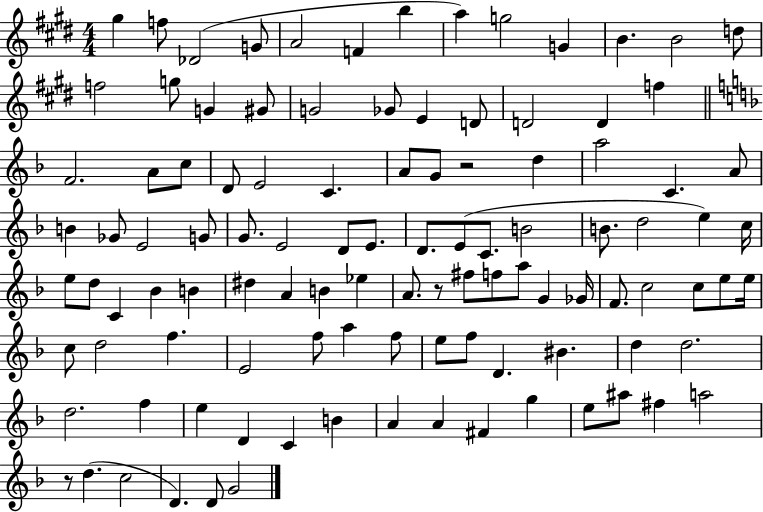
{
  \clef treble
  \numericTimeSignature
  \time 4/4
  \key e \major
  gis''4 f''8 des'2( g'8 | a'2 f'4 b''4 | a''4) g''2 g'4 | b'4. b'2 d''8 | \break f''2 g''8 g'4 gis'8 | g'2 ges'8 e'4 d'8 | d'2 d'4 f''4 | \bar "||" \break \key f \major f'2. a'8 c''8 | d'8 e'2 c'4. | a'8 g'8 r2 d''4 | a''2 c'4. a'8 | \break b'4 ges'8 e'2 g'8 | g'8. e'2 d'8 e'8. | d'8. e'8( c'8. b'2 | b'8. d''2 e''4) c''16 | \break e''8 d''8 c'4 bes'4 b'4 | dis''4 a'4 b'4 ees''4 | a'8. r8 fis''8 f''8 a''8 g'4 ges'16 | f'8. c''2 c''8 e''8 e''16 | \break c''8 d''2 f''4. | e'2 f''8 a''4 f''8 | e''8 f''8 d'4. bis'4. | d''4 d''2. | \break d''2. f''4 | e''4 d'4 c'4 b'4 | a'4 a'4 fis'4 g''4 | e''8 ais''8 fis''4 a''2 | \break r8 d''4.( c''2 | d'4.) d'8 g'2 | \bar "|."
}